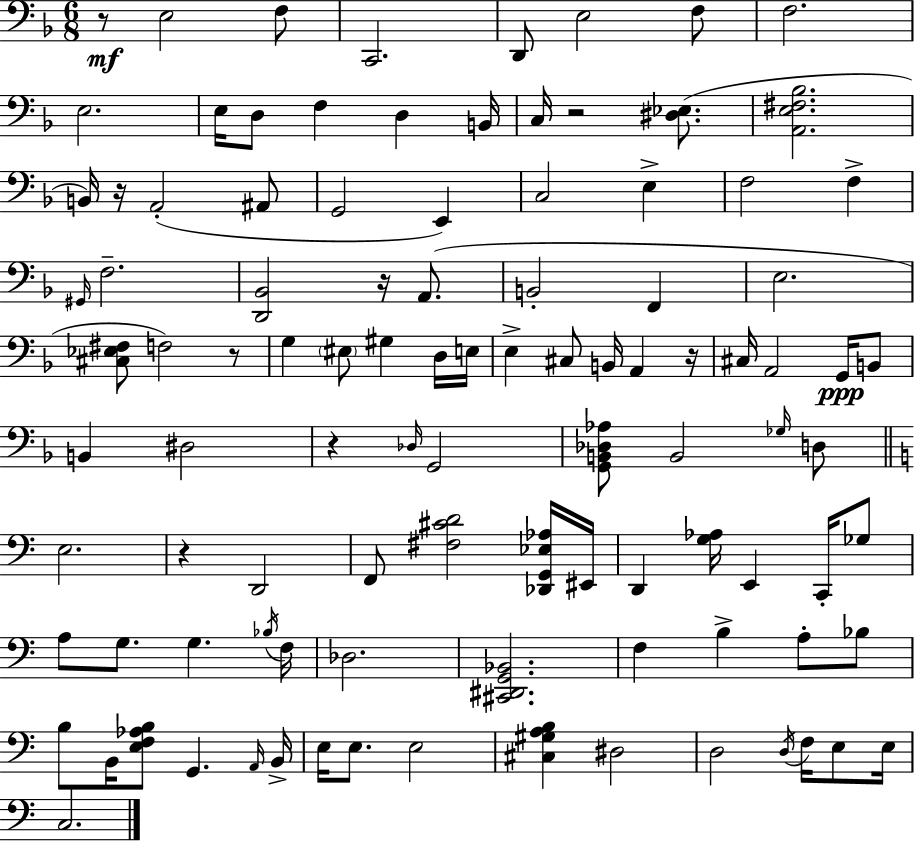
{
  \clef bass
  \numericTimeSignature
  \time 6/8
  \key d \minor
  r8\mf e2 f8 | c,2. | d,8 e2 f8 | f2. | \break e2. | e16 d8 f4 d4 b,16 | c16 r2 <dis ees>8.( | <a, e fis bes>2. | \break b,16) r16 a,2-.( ais,8 | g,2 e,4) | c2 e4-> | f2 f4-> | \break \grace { gis,16 } f2.-- | <d, bes,>2 r16 a,8.( | b,2-. f,4 | e2. | \break <cis ees fis>8 f2) r8 | g4 \parenthesize eis8 gis4 d16 e16 | e4-> cis8 b,16 a,4 r16 | cis16 a,2 g,16\ppp b,8 | \break b,4 dis2 | r4 \grace { des16 } g,2 | <g, b, des aes>8 b,2 \grace { ges16 } d8 | \bar "||" \break \key c \major e2. | r4 d,2 | f,8 <fis cis' d'>2 <des, g, ees aes>16 eis,16 | d,4 <g aes>16 e,4 c,16-. ges8 | \break a8 g8. g4. \acciaccatura { bes16 } f16 | des2. | <cis, dis, g, bes,>2. | f4 b4-> a8-. bes8 | \break b8 b,16 <e f aes b>8 g,4. \grace { a,16 } b,16-> | e16 e8. e2 | <cis gis a b>4 dis2 | d2 \acciaccatura { d16 } f16 e8 e16 | \break c2. | \bar "|."
}